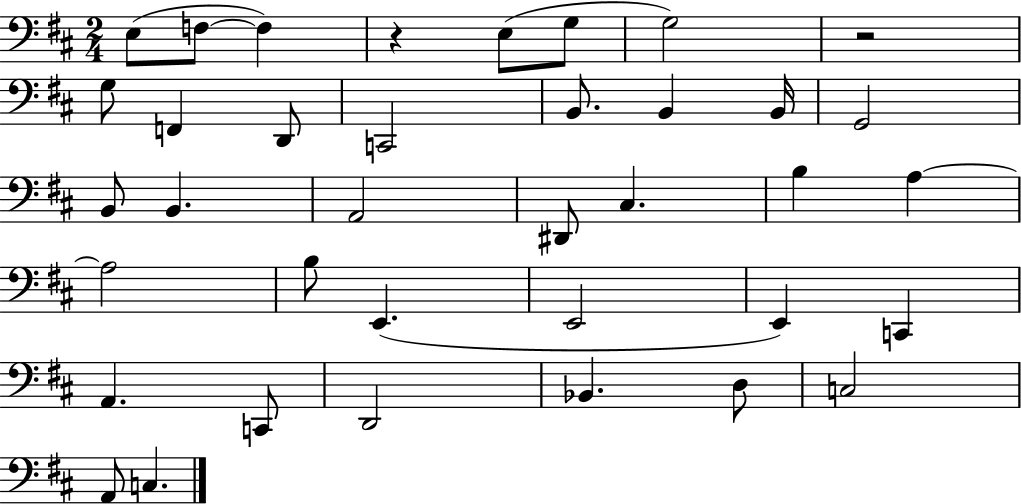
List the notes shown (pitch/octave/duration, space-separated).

E3/e F3/e F3/q R/q E3/e G3/e G3/h R/h G3/e F2/q D2/e C2/h B2/e. B2/q B2/s G2/h B2/e B2/q. A2/h D#2/e C#3/q. B3/q A3/q A3/h B3/e E2/q. E2/h E2/q C2/q A2/q. C2/e D2/h Bb2/q. D3/e C3/h A2/e C3/q.